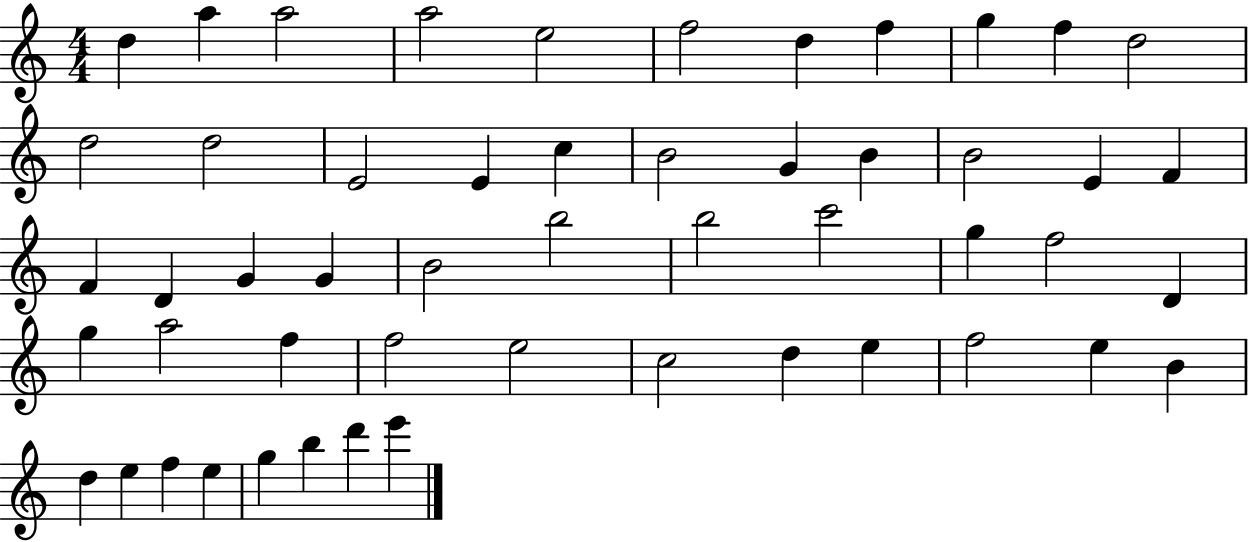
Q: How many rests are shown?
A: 0